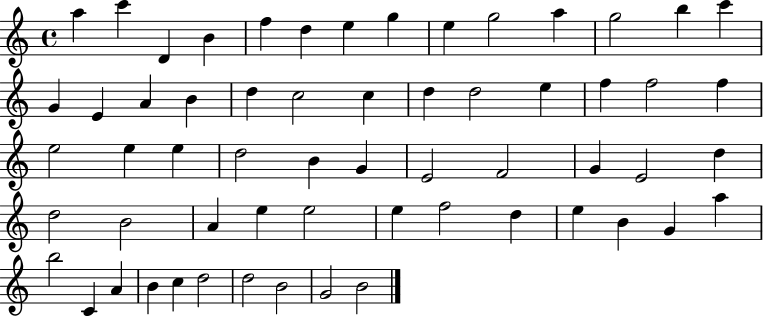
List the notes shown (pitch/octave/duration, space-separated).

A5/q C6/q D4/q B4/q F5/q D5/q E5/q G5/q E5/q G5/h A5/q G5/h B5/q C6/q G4/q E4/q A4/q B4/q D5/q C5/h C5/q D5/q D5/h E5/q F5/q F5/h F5/q E5/h E5/q E5/q D5/h B4/q G4/q E4/h F4/h G4/q E4/h D5/q D5/h B4/h A4/q E5/q E5/h E5/q F5/h D5/q E5/q B4/q G4/q A5/q B5/h C4/q A4/q B4/q C5/q D5/h D5/h B4/h G4/h B4/h